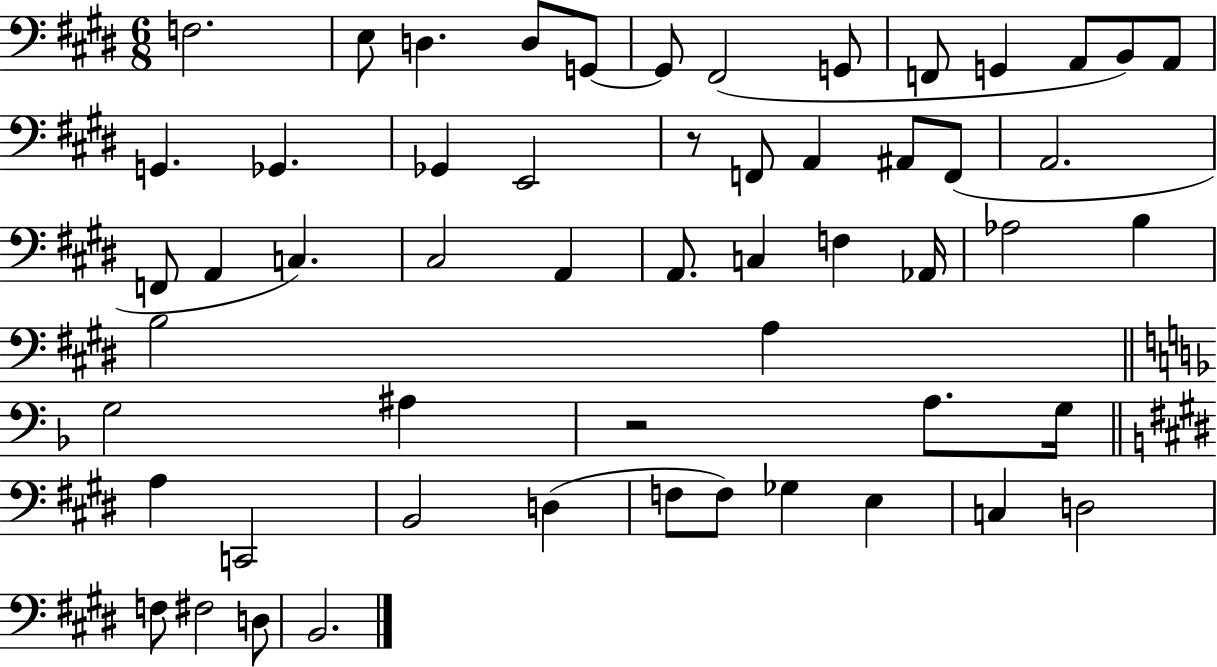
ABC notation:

X:1
T:
M:6/8
L:1/8
K:E clef=bass
=F,6 | E, =D,3 =D, =G,,- | =G,, (F,,4 =G,, | =F,, =G,,2 A,, B,,) A,, |
=G,,3 _G,,3 | _G,,2 E,,4 | z =F,, A,,2 ^A,, (=F,, | A,,6 |
=F,, A,,2 =C,3) | C,4 A,,2 | A,,3/2 =C,2 =F,2 _A,,/2 | _A,4 B,2 |
B,4 A,2 ||
K:Dm clef=bass
G,4 ^A,2 | z4 A,3/2 G,/2 ||
K:E clef=bass
A,2 =C,,4 | B,,4 (=D,2 | =F, =F,) _G,2 E,2 | =C,2 =D,4 |
=F, ^F,4 =D, | B,,6 |]